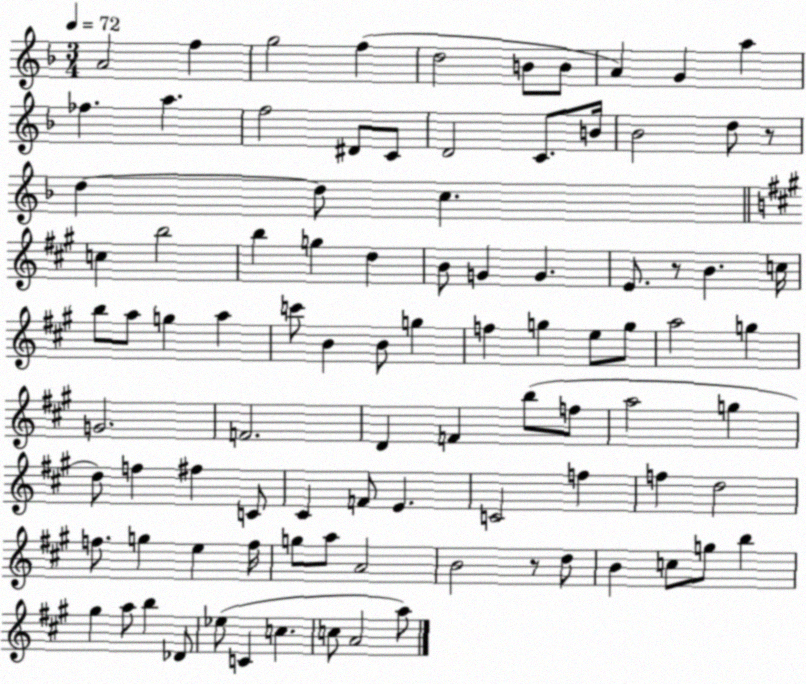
X:1
T:
M:3/4
L:1/8
Q:1/4=72
K:F
A4 f2 | g4 (f2 | d4 =B =B | A2) G2 a2 |
_f3 a3 | f4 ^D C | D4 C3/2 =B/2 | B4 d z |
d2- d c3 ||
K:A
=c2 b4 | b2 =g2 d2 | B =G2 =G3 | E3/2 z B3 =c/2 |
b a =g2 a2 | =c' B2 B =g2 | =f2 =g2 e =g | a4 =g2 |
=G6 | =F6 | D2 =F2 (b =f | a4 =g2 |
d) =f2 ^f2 =C | C2 =F E3 | =C4 =f2 | =f2 d4 |
=f3/2 =g2 e2 =f/2 | =g a A4 | B4 z d | B2 =c =g b2 |
g2 a b2 _D | (_e =C2 =c3 | =c A4 a) |]